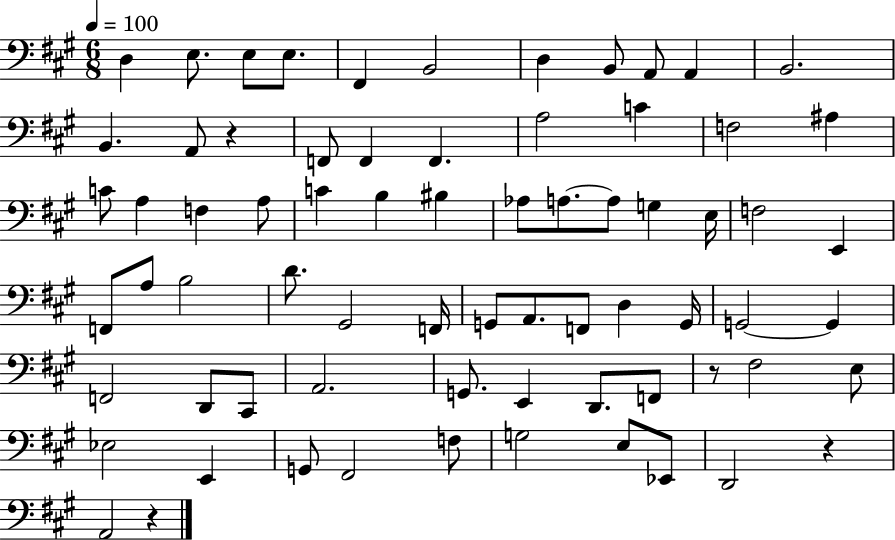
{
  \clef bass
  \numericTimeSignature
  \time 6/8
  \key a \major
  \tempo 4 = 100
  d4 e8. e8 e8. | fis,4 b,2 | d4 b,8 a,8 a,4 | b,2. | \break b,4. a,8 r4 | f,8 f,4 f,4. | a2 c'4 | f2 ais4 | \break c'8 a4 f4 a8 | c'4 b4 bis4 | aes8 a8.~ a8 g4 e16 | f2 e,4 | \break f,8 a8 b2 | d'8. gis,2 f,16 | g,8 a,8. f,8 d4 g,16 | g,2~ g,4 | \break f,2 d,8 cis,8 | a,2. | g,8. e,4 d,8. f,8 | r8 fis2 e8 | \break ees2 e,4 | g,8 fis,2 f8 | g2 e8 ees,8 | d,2 r4 | \break a,2 r4 | \bar "|."
}